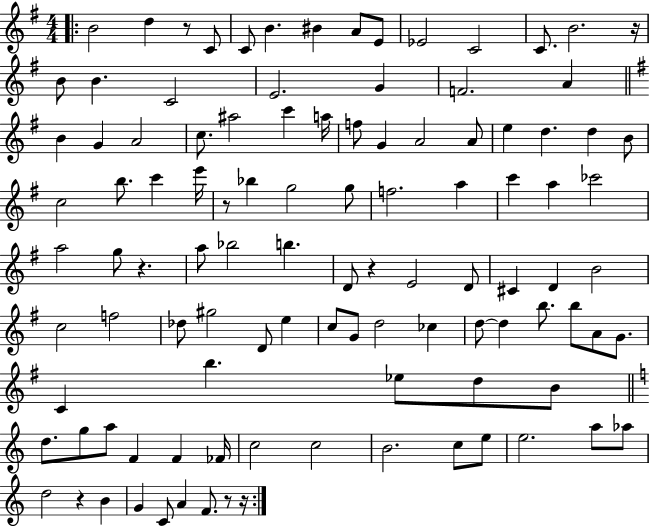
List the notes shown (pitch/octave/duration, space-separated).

B4/h D5/q R/e C4/e C4/e B4/q. B#4/q A4/e E4/e Eb4/h C4/h C4/e. B4/h. R/s B4/e B4/q. C4/h E4/h. G4/q F4/h. A4/q B4/q G4/q A4/h C5/e. A#5/h C6/q A5/s F5/e G4/q A4/h A4/e E5/q D5/q. D5/q B4/e C5/h B5/e. C6/q E6/s R/e Bb5/q G5/h G5/e F5/h. A5/q C6/q A5/q Cb6/h A5/h G5/e R/q. A5/e Bb5/h B5/q. D4/e R/q E4/h D4/e C#4/q D4/q B4/h C5/h F5/h Db5/e G#5/h D4/e E5/q C5/e G4/e D5/h Cb5/q D5/e D5/q B5/e. B5/e A4/e G4/e. C4/q B5/q. Eb5/e D5/e B4/e D5/e. G5/e A5/e F4/q F4/q Fb4/s C5/h C5/h B4/h. C5/e E5/e E5/h. A5/e Ab5/e D5/h R/q B4/q G4/q C4/e A4/q F4/e. R/e R/s